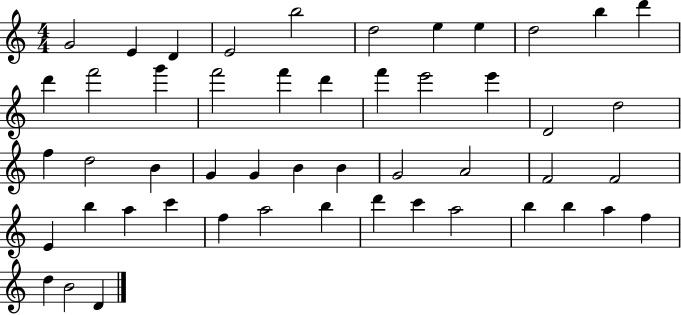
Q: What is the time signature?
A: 4/4